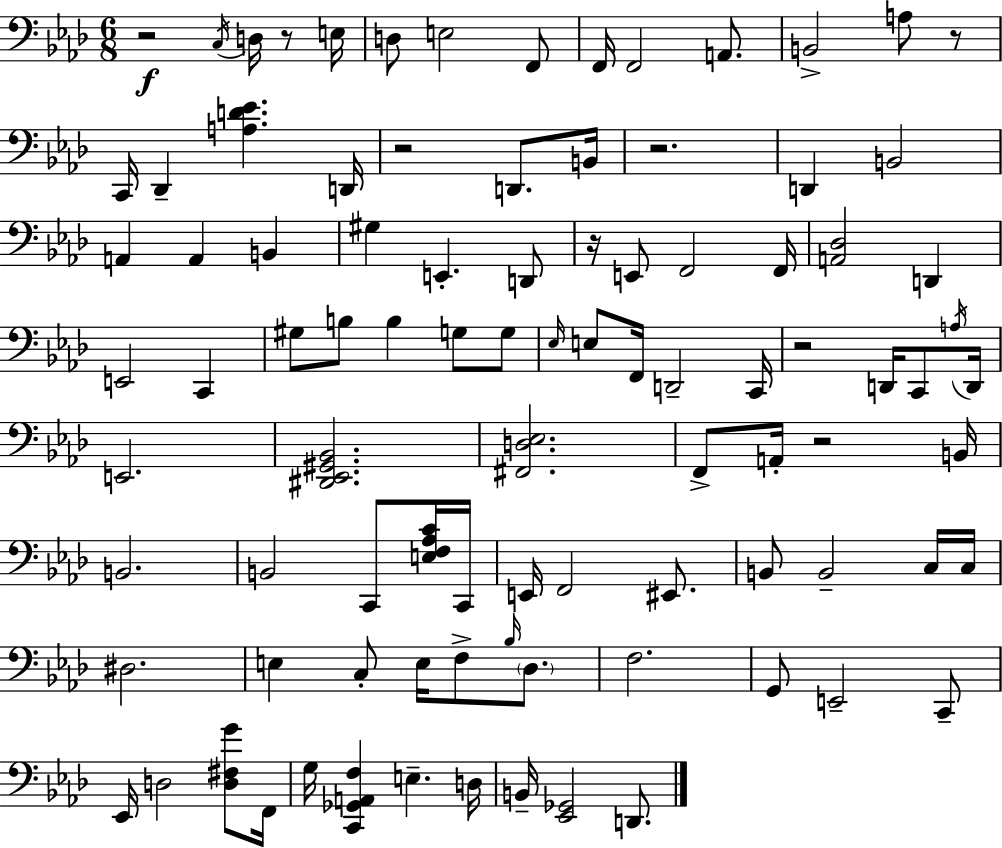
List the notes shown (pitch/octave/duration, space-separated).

R/h {C3/s} D3/s R/e E3/s D3/e E3/h F2/e F2/s F2/h A2/e. B2/h A3/e R/e C2/s Db2/q [A3,D4,Eb4]/q. D2/s R/h D2/e. B2/s R/h. D2/q B2/h A2/q A2/q B2/q G#3/q E2/q. D2/e R/s E2/e F2/h F2/s [A2,Db3]/h D2/q E2/h C2/q G#3/e B3/e B3/q G3/e G3/e {Eb3/s} E3/e F2/s D2/h C2/s R/h D2/s C2/e {A3/s} D2/s E2/h. [D#2,Eb2,G#2,Bb2]/h. [F#2,D3,Eb3]/h. F2/e A2/s R/h B2/s B2/h. B2/h C2/e [E3,F3,Ab3,C4]/s C2/s E2/s F2/h E#2/e. B2/e B2/h C3/s C3/s D#3/h. E3/q C3/e E3/s F3/e {Bb3/s} Db3/e. F3/h. G2/e E2/h C2/e Eb2/s D3/h [D3,F#3,G4]/e F2/s G3/s [C2,Gb2,A2,F3]/q E3/q. D3/s B2/s [Eb2,Gb2]/h D2/e.